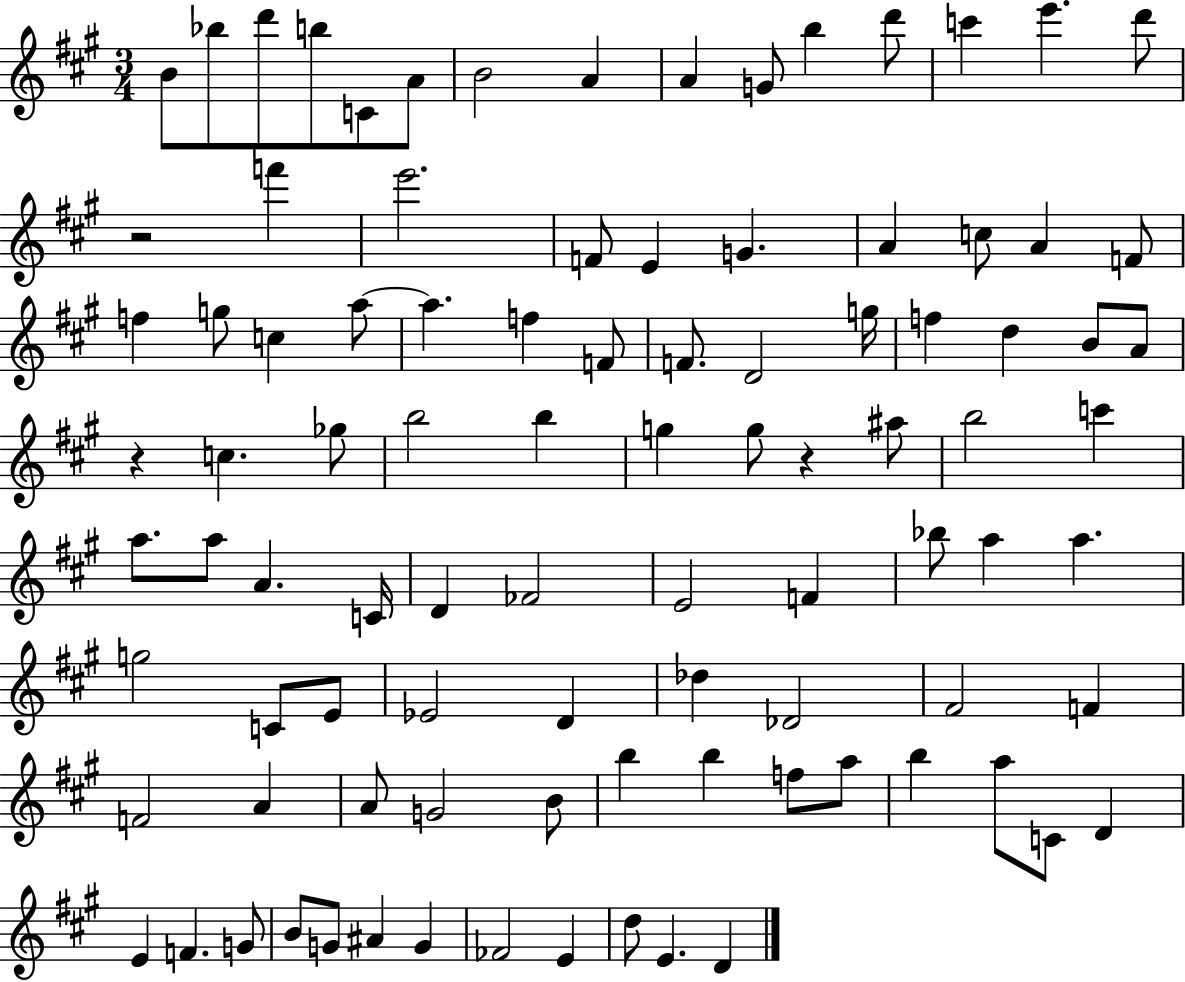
B4/e Bb5/e D6/e B5/e C4/e A4/e B4/h A4/q A4/q G4/e B5/q D6/e C6/q E6/q. D6/e R/h F6/q E6/h. F4/e E4/q G4/q. A4/q C5/e A4/q F4/e F5/q G5/e C5/q A5/e A5/q. F5/q F4/e F4/e. D4/h G5/s F5/q D5/q B4/e A4/e R/q C5/q. Gb5/e B5/h B5/q G5/q G5/e R/q A#5/e B5/h C6/q A5/e. A5/e A4/q. C4/s D4/q Fb4/h E4/h F4/q Bb5/e A5/q A5/q. G5/h C4/e E4/e Eb4/h D4/q Db5/q Db4/h F#4/h F4/q F4/h A4/q A4/e G4/h B4/e B5/q B5/q F5/e A5/e B5/q A5/e C4/e D4/q E4/q F4/q. G4/e B4/e G4/e A#4/q G4/q Fb4/h E4/q D5/e E4/q. D4/q